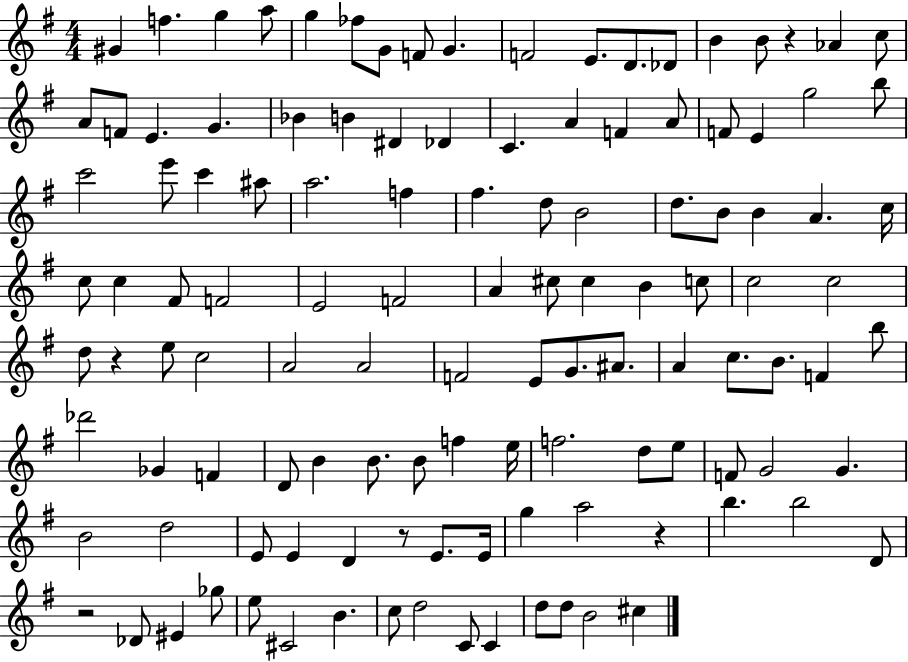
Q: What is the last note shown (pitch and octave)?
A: C#5